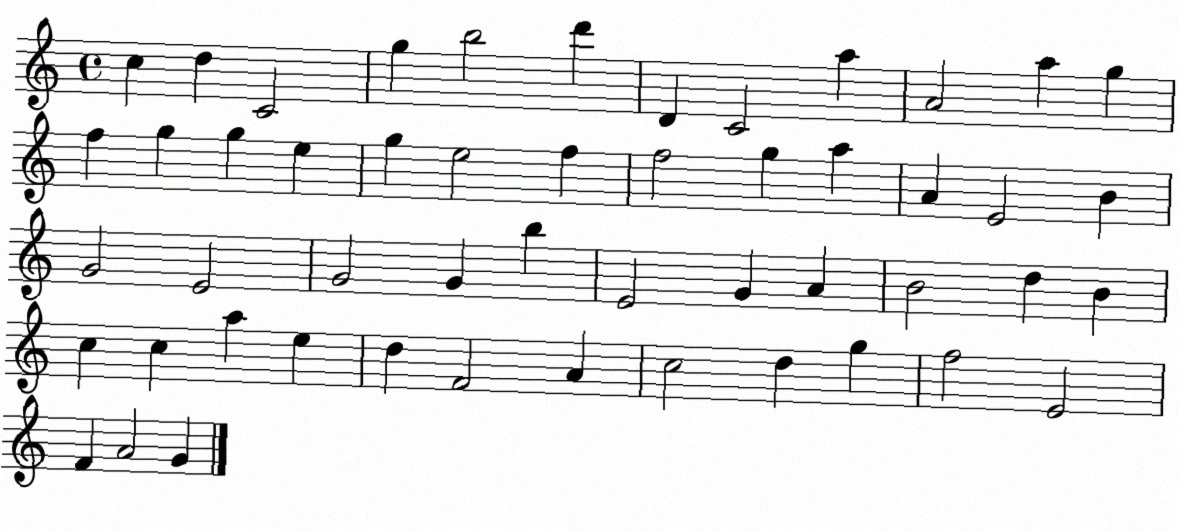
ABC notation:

X:1
T:
M:C
L:1/8
K:C
c2 d2 C4 | g2 b4 d'2 | D2 C4 a2 | A4 a2 g2 |
f2 g2 g2 e2 | g2 e4 f2 | f4 g2 a2 | A2 E4 B2 |
G4 E4 | G4 G2 b2 | E4 G2 A2 | B4 d2 B2 |
c2 c2 a2 e2 | d2 F4 A2 | c4 d2 g2 | f4 E4 |
F2 A4 G2 |]